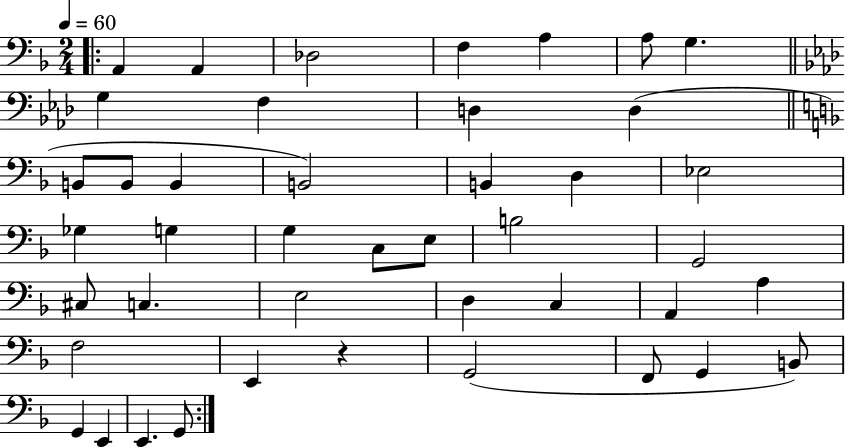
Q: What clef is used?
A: bass